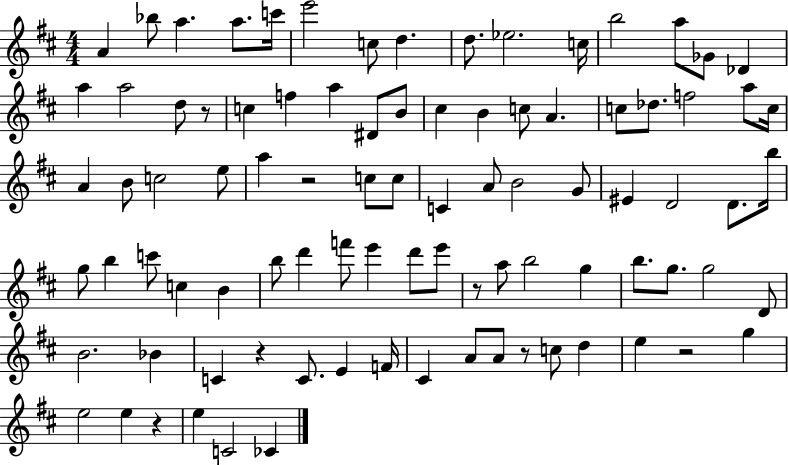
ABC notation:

X:1
T:
M:4/4
L:1/8
K:D
A2 _b a3 a3/2 =c'/2 | e'4 =c d3 | d3/2 _e6 =c/2 | b4 a _G _D2 |
a2 a4 d z | =c2 =f2 a2 ^D B | c2 B2 =c A3 | =c _d3/2 =f4 a =c/2 |
A2 B =c4 e | a2 z4 =c =c | =C2 A B4 G | ^E2 D4 D3/2 b/2 |
g b2 =c' =c2 B2 | b d'2 =f' e'2 d' e' | z a b4 g2 | b3/2 g3/2 g4 D |
B6 _B2 | =C2 z2 =C3/2 E2 =F/2 | C2 A A z =c d2 | e2 z4 g2 |
e4 e2 z2 | e2 =C4 _C2 |]